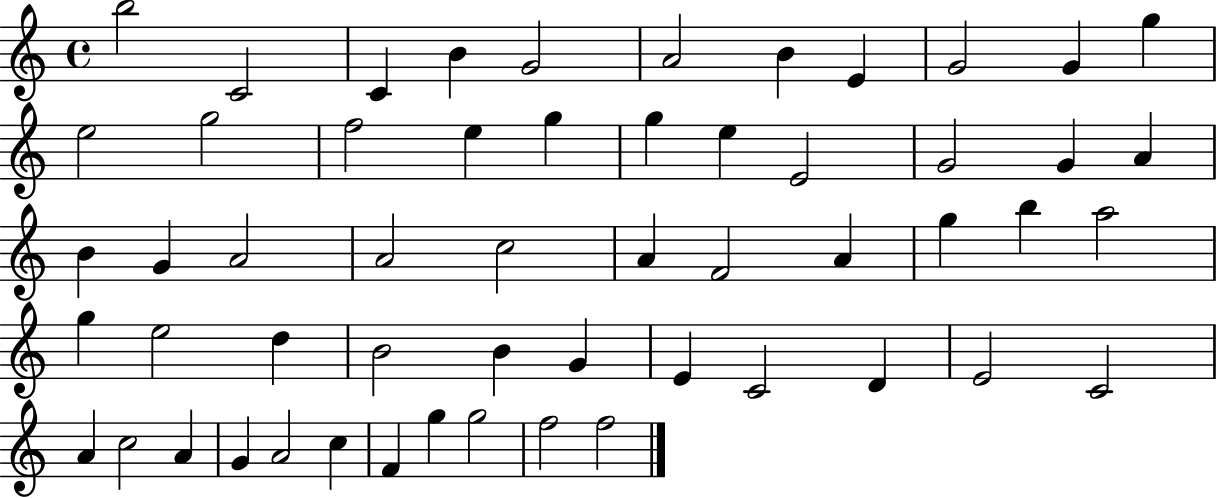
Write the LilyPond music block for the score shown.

{
  \clef treble
  \time 4/4
  \defaultTimeSignature
  \key c \major
  b''2 c'2 | c'4 b'4 g'2 | a'2 b'4 e'4 | g'2 g'4 g''4 | \break e''2 g''2 | f''2 e''4 g''4 | g''4 e''4 e'2 | g'2 g'4 a'4 | \break b'4 g'4 a'2 | a'2 c''2 | a'4 f'2 a'4 | g''4 b''4 a''2 | \break g''4 e''2 d''4 | b'2 b'4 g'4 | e'4 c'2 d'4 | e'2 c'2 | \break a'4 c''2 a'4 | g'4 a'2 c''4 | f'4 g''4 g''2 | f''2 f''2 | \break \bar "|."
}